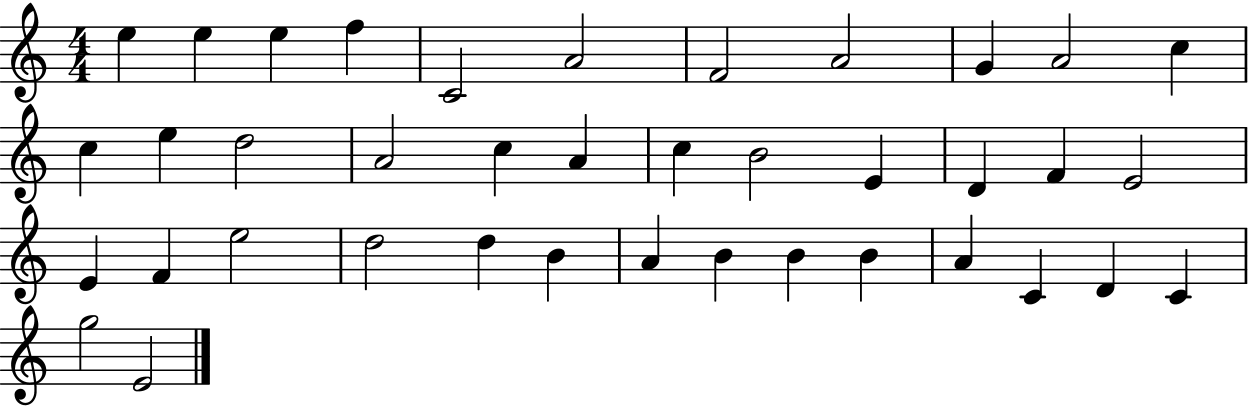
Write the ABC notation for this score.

X:1
T:
M:4/4
L:1/8
K:C
e2 e2 e2 f2 | C4 A4 | F4 A4 | G2 A4 c2 |
c2 e2 d4 | A4 c2 A2 | c2 B4 E2 | D2 F2 E4 |
E2 F2 e4 | d4 d2 B2 | A2 B2 B2 B2 | A2 C2 D2 C2 |
g4 E4 |]